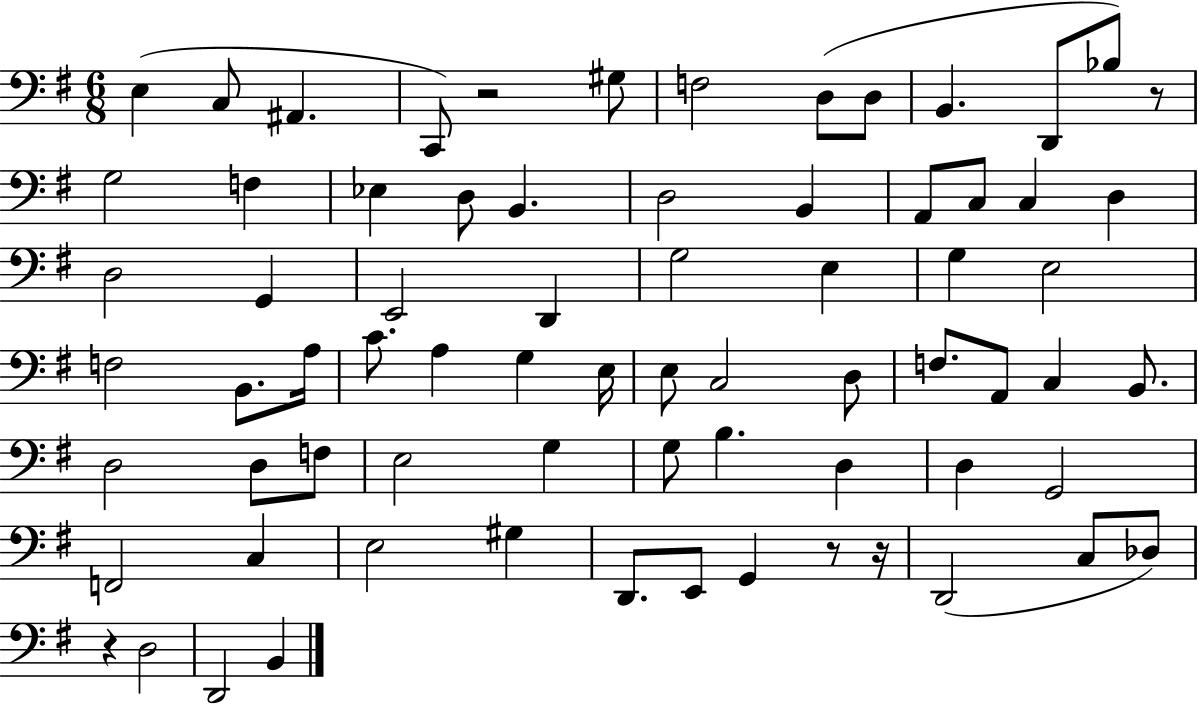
X:1
T:
M:6/8
L:1/8
K:G clef=bass
(E,2 C, ^A,,3 | C,,) z4 ^G, | =F,4 (D, D, | B,,3 D,, _B,) z |
G,4 =F,2 | _E,2 D, B,,3 | D,4 B,,2 | A,, C, C,2 D,2 |
D,4 G,,2 | E,,4 D,,2 | G,4 E,2 | G,2 E,4 |
=F,4 B,,3/2 A,/2 | C3/2 A,2 G,2 E,/2 | E, C,4 D, | =F,3/2 A,, C,2 B,,3/2 |
D,4 D, =F, | E,4 G,2 | G, B,3 D,2 | D,2 G,,4 |
=F,,4 C,2 | E,4 ^G,2 | D,,3/2 E,, G,,2 z z/2 | (D,,4 C, _D,) |
z2 D,4 | D,,4 B,,2 |]